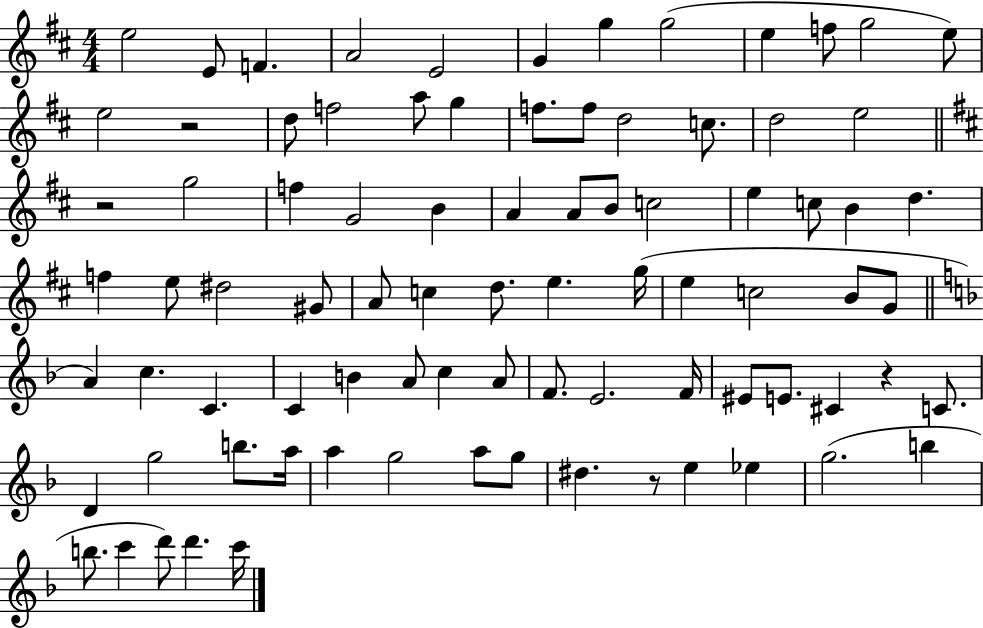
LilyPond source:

{
  \clef treble
  \numericTimeSignature
  \time 4/4
  \key d \major
  e''2 e'8 f'4. | a'2 e'2 | g'4 g''4 g''2( | e''4 f''8 g''2 e''8) | \break e''2 r2 | d''8 f''2 a''8 g''4 | f''8. f''8 d''2 c''8. | d''2 e''2 | \break \bar "||" \break \key d \major r2 g''2 | f''4 g'2 b'4 | a'4 a'8 b'8 c''2 | e''4 c''8 b'4 d''4. | \break f''4 e''8 dis''2 gis'8 | a'8 c''4 d''8. e''4. g''16( | e''4 c''2 b'8 g'8 | \bar "||" \break \key d \minor a'4) c''4. c'4. | c'4 b'4 a'8 c''4 a'8 | f'8. e'2. f'16 | eis'8 e'8. cis'4 r4 c'8. | \break d'4 g''2 b''8. a''16 | a''4 g''2 a''8 g''8 | dis''4. r8 e''4 ees''4 | g''2.( b''4 | \break b''8. c'''4 d'''8) d'''4. c'''16 | \bar "|."
}